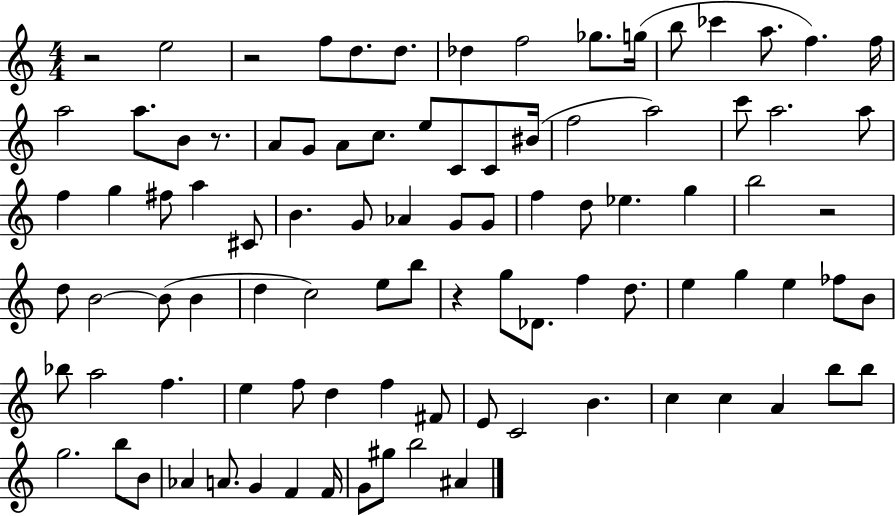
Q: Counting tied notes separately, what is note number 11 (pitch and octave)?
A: A5